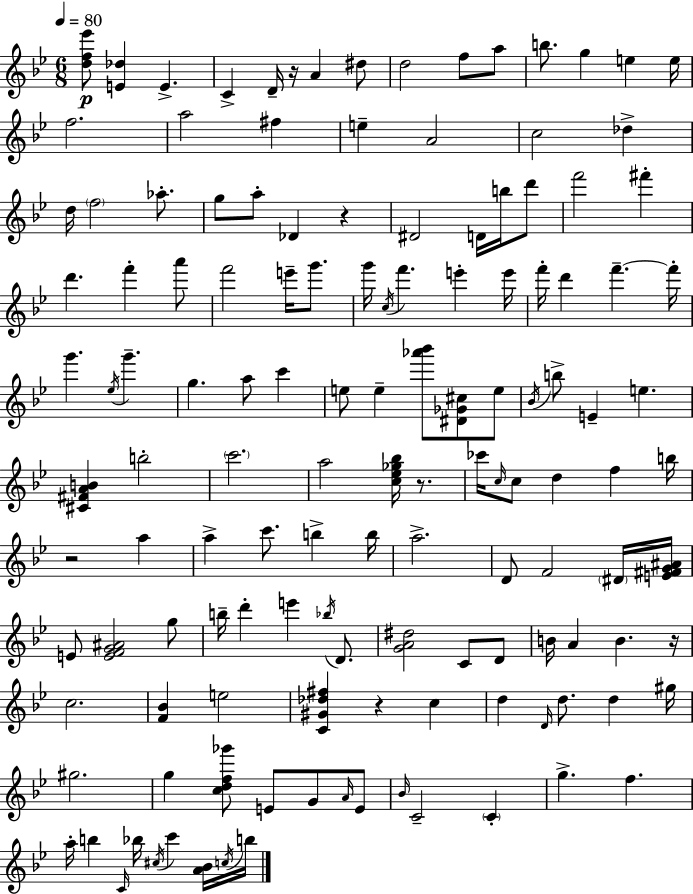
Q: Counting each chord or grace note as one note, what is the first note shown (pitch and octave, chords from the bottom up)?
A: [D5,F5,Eb6]